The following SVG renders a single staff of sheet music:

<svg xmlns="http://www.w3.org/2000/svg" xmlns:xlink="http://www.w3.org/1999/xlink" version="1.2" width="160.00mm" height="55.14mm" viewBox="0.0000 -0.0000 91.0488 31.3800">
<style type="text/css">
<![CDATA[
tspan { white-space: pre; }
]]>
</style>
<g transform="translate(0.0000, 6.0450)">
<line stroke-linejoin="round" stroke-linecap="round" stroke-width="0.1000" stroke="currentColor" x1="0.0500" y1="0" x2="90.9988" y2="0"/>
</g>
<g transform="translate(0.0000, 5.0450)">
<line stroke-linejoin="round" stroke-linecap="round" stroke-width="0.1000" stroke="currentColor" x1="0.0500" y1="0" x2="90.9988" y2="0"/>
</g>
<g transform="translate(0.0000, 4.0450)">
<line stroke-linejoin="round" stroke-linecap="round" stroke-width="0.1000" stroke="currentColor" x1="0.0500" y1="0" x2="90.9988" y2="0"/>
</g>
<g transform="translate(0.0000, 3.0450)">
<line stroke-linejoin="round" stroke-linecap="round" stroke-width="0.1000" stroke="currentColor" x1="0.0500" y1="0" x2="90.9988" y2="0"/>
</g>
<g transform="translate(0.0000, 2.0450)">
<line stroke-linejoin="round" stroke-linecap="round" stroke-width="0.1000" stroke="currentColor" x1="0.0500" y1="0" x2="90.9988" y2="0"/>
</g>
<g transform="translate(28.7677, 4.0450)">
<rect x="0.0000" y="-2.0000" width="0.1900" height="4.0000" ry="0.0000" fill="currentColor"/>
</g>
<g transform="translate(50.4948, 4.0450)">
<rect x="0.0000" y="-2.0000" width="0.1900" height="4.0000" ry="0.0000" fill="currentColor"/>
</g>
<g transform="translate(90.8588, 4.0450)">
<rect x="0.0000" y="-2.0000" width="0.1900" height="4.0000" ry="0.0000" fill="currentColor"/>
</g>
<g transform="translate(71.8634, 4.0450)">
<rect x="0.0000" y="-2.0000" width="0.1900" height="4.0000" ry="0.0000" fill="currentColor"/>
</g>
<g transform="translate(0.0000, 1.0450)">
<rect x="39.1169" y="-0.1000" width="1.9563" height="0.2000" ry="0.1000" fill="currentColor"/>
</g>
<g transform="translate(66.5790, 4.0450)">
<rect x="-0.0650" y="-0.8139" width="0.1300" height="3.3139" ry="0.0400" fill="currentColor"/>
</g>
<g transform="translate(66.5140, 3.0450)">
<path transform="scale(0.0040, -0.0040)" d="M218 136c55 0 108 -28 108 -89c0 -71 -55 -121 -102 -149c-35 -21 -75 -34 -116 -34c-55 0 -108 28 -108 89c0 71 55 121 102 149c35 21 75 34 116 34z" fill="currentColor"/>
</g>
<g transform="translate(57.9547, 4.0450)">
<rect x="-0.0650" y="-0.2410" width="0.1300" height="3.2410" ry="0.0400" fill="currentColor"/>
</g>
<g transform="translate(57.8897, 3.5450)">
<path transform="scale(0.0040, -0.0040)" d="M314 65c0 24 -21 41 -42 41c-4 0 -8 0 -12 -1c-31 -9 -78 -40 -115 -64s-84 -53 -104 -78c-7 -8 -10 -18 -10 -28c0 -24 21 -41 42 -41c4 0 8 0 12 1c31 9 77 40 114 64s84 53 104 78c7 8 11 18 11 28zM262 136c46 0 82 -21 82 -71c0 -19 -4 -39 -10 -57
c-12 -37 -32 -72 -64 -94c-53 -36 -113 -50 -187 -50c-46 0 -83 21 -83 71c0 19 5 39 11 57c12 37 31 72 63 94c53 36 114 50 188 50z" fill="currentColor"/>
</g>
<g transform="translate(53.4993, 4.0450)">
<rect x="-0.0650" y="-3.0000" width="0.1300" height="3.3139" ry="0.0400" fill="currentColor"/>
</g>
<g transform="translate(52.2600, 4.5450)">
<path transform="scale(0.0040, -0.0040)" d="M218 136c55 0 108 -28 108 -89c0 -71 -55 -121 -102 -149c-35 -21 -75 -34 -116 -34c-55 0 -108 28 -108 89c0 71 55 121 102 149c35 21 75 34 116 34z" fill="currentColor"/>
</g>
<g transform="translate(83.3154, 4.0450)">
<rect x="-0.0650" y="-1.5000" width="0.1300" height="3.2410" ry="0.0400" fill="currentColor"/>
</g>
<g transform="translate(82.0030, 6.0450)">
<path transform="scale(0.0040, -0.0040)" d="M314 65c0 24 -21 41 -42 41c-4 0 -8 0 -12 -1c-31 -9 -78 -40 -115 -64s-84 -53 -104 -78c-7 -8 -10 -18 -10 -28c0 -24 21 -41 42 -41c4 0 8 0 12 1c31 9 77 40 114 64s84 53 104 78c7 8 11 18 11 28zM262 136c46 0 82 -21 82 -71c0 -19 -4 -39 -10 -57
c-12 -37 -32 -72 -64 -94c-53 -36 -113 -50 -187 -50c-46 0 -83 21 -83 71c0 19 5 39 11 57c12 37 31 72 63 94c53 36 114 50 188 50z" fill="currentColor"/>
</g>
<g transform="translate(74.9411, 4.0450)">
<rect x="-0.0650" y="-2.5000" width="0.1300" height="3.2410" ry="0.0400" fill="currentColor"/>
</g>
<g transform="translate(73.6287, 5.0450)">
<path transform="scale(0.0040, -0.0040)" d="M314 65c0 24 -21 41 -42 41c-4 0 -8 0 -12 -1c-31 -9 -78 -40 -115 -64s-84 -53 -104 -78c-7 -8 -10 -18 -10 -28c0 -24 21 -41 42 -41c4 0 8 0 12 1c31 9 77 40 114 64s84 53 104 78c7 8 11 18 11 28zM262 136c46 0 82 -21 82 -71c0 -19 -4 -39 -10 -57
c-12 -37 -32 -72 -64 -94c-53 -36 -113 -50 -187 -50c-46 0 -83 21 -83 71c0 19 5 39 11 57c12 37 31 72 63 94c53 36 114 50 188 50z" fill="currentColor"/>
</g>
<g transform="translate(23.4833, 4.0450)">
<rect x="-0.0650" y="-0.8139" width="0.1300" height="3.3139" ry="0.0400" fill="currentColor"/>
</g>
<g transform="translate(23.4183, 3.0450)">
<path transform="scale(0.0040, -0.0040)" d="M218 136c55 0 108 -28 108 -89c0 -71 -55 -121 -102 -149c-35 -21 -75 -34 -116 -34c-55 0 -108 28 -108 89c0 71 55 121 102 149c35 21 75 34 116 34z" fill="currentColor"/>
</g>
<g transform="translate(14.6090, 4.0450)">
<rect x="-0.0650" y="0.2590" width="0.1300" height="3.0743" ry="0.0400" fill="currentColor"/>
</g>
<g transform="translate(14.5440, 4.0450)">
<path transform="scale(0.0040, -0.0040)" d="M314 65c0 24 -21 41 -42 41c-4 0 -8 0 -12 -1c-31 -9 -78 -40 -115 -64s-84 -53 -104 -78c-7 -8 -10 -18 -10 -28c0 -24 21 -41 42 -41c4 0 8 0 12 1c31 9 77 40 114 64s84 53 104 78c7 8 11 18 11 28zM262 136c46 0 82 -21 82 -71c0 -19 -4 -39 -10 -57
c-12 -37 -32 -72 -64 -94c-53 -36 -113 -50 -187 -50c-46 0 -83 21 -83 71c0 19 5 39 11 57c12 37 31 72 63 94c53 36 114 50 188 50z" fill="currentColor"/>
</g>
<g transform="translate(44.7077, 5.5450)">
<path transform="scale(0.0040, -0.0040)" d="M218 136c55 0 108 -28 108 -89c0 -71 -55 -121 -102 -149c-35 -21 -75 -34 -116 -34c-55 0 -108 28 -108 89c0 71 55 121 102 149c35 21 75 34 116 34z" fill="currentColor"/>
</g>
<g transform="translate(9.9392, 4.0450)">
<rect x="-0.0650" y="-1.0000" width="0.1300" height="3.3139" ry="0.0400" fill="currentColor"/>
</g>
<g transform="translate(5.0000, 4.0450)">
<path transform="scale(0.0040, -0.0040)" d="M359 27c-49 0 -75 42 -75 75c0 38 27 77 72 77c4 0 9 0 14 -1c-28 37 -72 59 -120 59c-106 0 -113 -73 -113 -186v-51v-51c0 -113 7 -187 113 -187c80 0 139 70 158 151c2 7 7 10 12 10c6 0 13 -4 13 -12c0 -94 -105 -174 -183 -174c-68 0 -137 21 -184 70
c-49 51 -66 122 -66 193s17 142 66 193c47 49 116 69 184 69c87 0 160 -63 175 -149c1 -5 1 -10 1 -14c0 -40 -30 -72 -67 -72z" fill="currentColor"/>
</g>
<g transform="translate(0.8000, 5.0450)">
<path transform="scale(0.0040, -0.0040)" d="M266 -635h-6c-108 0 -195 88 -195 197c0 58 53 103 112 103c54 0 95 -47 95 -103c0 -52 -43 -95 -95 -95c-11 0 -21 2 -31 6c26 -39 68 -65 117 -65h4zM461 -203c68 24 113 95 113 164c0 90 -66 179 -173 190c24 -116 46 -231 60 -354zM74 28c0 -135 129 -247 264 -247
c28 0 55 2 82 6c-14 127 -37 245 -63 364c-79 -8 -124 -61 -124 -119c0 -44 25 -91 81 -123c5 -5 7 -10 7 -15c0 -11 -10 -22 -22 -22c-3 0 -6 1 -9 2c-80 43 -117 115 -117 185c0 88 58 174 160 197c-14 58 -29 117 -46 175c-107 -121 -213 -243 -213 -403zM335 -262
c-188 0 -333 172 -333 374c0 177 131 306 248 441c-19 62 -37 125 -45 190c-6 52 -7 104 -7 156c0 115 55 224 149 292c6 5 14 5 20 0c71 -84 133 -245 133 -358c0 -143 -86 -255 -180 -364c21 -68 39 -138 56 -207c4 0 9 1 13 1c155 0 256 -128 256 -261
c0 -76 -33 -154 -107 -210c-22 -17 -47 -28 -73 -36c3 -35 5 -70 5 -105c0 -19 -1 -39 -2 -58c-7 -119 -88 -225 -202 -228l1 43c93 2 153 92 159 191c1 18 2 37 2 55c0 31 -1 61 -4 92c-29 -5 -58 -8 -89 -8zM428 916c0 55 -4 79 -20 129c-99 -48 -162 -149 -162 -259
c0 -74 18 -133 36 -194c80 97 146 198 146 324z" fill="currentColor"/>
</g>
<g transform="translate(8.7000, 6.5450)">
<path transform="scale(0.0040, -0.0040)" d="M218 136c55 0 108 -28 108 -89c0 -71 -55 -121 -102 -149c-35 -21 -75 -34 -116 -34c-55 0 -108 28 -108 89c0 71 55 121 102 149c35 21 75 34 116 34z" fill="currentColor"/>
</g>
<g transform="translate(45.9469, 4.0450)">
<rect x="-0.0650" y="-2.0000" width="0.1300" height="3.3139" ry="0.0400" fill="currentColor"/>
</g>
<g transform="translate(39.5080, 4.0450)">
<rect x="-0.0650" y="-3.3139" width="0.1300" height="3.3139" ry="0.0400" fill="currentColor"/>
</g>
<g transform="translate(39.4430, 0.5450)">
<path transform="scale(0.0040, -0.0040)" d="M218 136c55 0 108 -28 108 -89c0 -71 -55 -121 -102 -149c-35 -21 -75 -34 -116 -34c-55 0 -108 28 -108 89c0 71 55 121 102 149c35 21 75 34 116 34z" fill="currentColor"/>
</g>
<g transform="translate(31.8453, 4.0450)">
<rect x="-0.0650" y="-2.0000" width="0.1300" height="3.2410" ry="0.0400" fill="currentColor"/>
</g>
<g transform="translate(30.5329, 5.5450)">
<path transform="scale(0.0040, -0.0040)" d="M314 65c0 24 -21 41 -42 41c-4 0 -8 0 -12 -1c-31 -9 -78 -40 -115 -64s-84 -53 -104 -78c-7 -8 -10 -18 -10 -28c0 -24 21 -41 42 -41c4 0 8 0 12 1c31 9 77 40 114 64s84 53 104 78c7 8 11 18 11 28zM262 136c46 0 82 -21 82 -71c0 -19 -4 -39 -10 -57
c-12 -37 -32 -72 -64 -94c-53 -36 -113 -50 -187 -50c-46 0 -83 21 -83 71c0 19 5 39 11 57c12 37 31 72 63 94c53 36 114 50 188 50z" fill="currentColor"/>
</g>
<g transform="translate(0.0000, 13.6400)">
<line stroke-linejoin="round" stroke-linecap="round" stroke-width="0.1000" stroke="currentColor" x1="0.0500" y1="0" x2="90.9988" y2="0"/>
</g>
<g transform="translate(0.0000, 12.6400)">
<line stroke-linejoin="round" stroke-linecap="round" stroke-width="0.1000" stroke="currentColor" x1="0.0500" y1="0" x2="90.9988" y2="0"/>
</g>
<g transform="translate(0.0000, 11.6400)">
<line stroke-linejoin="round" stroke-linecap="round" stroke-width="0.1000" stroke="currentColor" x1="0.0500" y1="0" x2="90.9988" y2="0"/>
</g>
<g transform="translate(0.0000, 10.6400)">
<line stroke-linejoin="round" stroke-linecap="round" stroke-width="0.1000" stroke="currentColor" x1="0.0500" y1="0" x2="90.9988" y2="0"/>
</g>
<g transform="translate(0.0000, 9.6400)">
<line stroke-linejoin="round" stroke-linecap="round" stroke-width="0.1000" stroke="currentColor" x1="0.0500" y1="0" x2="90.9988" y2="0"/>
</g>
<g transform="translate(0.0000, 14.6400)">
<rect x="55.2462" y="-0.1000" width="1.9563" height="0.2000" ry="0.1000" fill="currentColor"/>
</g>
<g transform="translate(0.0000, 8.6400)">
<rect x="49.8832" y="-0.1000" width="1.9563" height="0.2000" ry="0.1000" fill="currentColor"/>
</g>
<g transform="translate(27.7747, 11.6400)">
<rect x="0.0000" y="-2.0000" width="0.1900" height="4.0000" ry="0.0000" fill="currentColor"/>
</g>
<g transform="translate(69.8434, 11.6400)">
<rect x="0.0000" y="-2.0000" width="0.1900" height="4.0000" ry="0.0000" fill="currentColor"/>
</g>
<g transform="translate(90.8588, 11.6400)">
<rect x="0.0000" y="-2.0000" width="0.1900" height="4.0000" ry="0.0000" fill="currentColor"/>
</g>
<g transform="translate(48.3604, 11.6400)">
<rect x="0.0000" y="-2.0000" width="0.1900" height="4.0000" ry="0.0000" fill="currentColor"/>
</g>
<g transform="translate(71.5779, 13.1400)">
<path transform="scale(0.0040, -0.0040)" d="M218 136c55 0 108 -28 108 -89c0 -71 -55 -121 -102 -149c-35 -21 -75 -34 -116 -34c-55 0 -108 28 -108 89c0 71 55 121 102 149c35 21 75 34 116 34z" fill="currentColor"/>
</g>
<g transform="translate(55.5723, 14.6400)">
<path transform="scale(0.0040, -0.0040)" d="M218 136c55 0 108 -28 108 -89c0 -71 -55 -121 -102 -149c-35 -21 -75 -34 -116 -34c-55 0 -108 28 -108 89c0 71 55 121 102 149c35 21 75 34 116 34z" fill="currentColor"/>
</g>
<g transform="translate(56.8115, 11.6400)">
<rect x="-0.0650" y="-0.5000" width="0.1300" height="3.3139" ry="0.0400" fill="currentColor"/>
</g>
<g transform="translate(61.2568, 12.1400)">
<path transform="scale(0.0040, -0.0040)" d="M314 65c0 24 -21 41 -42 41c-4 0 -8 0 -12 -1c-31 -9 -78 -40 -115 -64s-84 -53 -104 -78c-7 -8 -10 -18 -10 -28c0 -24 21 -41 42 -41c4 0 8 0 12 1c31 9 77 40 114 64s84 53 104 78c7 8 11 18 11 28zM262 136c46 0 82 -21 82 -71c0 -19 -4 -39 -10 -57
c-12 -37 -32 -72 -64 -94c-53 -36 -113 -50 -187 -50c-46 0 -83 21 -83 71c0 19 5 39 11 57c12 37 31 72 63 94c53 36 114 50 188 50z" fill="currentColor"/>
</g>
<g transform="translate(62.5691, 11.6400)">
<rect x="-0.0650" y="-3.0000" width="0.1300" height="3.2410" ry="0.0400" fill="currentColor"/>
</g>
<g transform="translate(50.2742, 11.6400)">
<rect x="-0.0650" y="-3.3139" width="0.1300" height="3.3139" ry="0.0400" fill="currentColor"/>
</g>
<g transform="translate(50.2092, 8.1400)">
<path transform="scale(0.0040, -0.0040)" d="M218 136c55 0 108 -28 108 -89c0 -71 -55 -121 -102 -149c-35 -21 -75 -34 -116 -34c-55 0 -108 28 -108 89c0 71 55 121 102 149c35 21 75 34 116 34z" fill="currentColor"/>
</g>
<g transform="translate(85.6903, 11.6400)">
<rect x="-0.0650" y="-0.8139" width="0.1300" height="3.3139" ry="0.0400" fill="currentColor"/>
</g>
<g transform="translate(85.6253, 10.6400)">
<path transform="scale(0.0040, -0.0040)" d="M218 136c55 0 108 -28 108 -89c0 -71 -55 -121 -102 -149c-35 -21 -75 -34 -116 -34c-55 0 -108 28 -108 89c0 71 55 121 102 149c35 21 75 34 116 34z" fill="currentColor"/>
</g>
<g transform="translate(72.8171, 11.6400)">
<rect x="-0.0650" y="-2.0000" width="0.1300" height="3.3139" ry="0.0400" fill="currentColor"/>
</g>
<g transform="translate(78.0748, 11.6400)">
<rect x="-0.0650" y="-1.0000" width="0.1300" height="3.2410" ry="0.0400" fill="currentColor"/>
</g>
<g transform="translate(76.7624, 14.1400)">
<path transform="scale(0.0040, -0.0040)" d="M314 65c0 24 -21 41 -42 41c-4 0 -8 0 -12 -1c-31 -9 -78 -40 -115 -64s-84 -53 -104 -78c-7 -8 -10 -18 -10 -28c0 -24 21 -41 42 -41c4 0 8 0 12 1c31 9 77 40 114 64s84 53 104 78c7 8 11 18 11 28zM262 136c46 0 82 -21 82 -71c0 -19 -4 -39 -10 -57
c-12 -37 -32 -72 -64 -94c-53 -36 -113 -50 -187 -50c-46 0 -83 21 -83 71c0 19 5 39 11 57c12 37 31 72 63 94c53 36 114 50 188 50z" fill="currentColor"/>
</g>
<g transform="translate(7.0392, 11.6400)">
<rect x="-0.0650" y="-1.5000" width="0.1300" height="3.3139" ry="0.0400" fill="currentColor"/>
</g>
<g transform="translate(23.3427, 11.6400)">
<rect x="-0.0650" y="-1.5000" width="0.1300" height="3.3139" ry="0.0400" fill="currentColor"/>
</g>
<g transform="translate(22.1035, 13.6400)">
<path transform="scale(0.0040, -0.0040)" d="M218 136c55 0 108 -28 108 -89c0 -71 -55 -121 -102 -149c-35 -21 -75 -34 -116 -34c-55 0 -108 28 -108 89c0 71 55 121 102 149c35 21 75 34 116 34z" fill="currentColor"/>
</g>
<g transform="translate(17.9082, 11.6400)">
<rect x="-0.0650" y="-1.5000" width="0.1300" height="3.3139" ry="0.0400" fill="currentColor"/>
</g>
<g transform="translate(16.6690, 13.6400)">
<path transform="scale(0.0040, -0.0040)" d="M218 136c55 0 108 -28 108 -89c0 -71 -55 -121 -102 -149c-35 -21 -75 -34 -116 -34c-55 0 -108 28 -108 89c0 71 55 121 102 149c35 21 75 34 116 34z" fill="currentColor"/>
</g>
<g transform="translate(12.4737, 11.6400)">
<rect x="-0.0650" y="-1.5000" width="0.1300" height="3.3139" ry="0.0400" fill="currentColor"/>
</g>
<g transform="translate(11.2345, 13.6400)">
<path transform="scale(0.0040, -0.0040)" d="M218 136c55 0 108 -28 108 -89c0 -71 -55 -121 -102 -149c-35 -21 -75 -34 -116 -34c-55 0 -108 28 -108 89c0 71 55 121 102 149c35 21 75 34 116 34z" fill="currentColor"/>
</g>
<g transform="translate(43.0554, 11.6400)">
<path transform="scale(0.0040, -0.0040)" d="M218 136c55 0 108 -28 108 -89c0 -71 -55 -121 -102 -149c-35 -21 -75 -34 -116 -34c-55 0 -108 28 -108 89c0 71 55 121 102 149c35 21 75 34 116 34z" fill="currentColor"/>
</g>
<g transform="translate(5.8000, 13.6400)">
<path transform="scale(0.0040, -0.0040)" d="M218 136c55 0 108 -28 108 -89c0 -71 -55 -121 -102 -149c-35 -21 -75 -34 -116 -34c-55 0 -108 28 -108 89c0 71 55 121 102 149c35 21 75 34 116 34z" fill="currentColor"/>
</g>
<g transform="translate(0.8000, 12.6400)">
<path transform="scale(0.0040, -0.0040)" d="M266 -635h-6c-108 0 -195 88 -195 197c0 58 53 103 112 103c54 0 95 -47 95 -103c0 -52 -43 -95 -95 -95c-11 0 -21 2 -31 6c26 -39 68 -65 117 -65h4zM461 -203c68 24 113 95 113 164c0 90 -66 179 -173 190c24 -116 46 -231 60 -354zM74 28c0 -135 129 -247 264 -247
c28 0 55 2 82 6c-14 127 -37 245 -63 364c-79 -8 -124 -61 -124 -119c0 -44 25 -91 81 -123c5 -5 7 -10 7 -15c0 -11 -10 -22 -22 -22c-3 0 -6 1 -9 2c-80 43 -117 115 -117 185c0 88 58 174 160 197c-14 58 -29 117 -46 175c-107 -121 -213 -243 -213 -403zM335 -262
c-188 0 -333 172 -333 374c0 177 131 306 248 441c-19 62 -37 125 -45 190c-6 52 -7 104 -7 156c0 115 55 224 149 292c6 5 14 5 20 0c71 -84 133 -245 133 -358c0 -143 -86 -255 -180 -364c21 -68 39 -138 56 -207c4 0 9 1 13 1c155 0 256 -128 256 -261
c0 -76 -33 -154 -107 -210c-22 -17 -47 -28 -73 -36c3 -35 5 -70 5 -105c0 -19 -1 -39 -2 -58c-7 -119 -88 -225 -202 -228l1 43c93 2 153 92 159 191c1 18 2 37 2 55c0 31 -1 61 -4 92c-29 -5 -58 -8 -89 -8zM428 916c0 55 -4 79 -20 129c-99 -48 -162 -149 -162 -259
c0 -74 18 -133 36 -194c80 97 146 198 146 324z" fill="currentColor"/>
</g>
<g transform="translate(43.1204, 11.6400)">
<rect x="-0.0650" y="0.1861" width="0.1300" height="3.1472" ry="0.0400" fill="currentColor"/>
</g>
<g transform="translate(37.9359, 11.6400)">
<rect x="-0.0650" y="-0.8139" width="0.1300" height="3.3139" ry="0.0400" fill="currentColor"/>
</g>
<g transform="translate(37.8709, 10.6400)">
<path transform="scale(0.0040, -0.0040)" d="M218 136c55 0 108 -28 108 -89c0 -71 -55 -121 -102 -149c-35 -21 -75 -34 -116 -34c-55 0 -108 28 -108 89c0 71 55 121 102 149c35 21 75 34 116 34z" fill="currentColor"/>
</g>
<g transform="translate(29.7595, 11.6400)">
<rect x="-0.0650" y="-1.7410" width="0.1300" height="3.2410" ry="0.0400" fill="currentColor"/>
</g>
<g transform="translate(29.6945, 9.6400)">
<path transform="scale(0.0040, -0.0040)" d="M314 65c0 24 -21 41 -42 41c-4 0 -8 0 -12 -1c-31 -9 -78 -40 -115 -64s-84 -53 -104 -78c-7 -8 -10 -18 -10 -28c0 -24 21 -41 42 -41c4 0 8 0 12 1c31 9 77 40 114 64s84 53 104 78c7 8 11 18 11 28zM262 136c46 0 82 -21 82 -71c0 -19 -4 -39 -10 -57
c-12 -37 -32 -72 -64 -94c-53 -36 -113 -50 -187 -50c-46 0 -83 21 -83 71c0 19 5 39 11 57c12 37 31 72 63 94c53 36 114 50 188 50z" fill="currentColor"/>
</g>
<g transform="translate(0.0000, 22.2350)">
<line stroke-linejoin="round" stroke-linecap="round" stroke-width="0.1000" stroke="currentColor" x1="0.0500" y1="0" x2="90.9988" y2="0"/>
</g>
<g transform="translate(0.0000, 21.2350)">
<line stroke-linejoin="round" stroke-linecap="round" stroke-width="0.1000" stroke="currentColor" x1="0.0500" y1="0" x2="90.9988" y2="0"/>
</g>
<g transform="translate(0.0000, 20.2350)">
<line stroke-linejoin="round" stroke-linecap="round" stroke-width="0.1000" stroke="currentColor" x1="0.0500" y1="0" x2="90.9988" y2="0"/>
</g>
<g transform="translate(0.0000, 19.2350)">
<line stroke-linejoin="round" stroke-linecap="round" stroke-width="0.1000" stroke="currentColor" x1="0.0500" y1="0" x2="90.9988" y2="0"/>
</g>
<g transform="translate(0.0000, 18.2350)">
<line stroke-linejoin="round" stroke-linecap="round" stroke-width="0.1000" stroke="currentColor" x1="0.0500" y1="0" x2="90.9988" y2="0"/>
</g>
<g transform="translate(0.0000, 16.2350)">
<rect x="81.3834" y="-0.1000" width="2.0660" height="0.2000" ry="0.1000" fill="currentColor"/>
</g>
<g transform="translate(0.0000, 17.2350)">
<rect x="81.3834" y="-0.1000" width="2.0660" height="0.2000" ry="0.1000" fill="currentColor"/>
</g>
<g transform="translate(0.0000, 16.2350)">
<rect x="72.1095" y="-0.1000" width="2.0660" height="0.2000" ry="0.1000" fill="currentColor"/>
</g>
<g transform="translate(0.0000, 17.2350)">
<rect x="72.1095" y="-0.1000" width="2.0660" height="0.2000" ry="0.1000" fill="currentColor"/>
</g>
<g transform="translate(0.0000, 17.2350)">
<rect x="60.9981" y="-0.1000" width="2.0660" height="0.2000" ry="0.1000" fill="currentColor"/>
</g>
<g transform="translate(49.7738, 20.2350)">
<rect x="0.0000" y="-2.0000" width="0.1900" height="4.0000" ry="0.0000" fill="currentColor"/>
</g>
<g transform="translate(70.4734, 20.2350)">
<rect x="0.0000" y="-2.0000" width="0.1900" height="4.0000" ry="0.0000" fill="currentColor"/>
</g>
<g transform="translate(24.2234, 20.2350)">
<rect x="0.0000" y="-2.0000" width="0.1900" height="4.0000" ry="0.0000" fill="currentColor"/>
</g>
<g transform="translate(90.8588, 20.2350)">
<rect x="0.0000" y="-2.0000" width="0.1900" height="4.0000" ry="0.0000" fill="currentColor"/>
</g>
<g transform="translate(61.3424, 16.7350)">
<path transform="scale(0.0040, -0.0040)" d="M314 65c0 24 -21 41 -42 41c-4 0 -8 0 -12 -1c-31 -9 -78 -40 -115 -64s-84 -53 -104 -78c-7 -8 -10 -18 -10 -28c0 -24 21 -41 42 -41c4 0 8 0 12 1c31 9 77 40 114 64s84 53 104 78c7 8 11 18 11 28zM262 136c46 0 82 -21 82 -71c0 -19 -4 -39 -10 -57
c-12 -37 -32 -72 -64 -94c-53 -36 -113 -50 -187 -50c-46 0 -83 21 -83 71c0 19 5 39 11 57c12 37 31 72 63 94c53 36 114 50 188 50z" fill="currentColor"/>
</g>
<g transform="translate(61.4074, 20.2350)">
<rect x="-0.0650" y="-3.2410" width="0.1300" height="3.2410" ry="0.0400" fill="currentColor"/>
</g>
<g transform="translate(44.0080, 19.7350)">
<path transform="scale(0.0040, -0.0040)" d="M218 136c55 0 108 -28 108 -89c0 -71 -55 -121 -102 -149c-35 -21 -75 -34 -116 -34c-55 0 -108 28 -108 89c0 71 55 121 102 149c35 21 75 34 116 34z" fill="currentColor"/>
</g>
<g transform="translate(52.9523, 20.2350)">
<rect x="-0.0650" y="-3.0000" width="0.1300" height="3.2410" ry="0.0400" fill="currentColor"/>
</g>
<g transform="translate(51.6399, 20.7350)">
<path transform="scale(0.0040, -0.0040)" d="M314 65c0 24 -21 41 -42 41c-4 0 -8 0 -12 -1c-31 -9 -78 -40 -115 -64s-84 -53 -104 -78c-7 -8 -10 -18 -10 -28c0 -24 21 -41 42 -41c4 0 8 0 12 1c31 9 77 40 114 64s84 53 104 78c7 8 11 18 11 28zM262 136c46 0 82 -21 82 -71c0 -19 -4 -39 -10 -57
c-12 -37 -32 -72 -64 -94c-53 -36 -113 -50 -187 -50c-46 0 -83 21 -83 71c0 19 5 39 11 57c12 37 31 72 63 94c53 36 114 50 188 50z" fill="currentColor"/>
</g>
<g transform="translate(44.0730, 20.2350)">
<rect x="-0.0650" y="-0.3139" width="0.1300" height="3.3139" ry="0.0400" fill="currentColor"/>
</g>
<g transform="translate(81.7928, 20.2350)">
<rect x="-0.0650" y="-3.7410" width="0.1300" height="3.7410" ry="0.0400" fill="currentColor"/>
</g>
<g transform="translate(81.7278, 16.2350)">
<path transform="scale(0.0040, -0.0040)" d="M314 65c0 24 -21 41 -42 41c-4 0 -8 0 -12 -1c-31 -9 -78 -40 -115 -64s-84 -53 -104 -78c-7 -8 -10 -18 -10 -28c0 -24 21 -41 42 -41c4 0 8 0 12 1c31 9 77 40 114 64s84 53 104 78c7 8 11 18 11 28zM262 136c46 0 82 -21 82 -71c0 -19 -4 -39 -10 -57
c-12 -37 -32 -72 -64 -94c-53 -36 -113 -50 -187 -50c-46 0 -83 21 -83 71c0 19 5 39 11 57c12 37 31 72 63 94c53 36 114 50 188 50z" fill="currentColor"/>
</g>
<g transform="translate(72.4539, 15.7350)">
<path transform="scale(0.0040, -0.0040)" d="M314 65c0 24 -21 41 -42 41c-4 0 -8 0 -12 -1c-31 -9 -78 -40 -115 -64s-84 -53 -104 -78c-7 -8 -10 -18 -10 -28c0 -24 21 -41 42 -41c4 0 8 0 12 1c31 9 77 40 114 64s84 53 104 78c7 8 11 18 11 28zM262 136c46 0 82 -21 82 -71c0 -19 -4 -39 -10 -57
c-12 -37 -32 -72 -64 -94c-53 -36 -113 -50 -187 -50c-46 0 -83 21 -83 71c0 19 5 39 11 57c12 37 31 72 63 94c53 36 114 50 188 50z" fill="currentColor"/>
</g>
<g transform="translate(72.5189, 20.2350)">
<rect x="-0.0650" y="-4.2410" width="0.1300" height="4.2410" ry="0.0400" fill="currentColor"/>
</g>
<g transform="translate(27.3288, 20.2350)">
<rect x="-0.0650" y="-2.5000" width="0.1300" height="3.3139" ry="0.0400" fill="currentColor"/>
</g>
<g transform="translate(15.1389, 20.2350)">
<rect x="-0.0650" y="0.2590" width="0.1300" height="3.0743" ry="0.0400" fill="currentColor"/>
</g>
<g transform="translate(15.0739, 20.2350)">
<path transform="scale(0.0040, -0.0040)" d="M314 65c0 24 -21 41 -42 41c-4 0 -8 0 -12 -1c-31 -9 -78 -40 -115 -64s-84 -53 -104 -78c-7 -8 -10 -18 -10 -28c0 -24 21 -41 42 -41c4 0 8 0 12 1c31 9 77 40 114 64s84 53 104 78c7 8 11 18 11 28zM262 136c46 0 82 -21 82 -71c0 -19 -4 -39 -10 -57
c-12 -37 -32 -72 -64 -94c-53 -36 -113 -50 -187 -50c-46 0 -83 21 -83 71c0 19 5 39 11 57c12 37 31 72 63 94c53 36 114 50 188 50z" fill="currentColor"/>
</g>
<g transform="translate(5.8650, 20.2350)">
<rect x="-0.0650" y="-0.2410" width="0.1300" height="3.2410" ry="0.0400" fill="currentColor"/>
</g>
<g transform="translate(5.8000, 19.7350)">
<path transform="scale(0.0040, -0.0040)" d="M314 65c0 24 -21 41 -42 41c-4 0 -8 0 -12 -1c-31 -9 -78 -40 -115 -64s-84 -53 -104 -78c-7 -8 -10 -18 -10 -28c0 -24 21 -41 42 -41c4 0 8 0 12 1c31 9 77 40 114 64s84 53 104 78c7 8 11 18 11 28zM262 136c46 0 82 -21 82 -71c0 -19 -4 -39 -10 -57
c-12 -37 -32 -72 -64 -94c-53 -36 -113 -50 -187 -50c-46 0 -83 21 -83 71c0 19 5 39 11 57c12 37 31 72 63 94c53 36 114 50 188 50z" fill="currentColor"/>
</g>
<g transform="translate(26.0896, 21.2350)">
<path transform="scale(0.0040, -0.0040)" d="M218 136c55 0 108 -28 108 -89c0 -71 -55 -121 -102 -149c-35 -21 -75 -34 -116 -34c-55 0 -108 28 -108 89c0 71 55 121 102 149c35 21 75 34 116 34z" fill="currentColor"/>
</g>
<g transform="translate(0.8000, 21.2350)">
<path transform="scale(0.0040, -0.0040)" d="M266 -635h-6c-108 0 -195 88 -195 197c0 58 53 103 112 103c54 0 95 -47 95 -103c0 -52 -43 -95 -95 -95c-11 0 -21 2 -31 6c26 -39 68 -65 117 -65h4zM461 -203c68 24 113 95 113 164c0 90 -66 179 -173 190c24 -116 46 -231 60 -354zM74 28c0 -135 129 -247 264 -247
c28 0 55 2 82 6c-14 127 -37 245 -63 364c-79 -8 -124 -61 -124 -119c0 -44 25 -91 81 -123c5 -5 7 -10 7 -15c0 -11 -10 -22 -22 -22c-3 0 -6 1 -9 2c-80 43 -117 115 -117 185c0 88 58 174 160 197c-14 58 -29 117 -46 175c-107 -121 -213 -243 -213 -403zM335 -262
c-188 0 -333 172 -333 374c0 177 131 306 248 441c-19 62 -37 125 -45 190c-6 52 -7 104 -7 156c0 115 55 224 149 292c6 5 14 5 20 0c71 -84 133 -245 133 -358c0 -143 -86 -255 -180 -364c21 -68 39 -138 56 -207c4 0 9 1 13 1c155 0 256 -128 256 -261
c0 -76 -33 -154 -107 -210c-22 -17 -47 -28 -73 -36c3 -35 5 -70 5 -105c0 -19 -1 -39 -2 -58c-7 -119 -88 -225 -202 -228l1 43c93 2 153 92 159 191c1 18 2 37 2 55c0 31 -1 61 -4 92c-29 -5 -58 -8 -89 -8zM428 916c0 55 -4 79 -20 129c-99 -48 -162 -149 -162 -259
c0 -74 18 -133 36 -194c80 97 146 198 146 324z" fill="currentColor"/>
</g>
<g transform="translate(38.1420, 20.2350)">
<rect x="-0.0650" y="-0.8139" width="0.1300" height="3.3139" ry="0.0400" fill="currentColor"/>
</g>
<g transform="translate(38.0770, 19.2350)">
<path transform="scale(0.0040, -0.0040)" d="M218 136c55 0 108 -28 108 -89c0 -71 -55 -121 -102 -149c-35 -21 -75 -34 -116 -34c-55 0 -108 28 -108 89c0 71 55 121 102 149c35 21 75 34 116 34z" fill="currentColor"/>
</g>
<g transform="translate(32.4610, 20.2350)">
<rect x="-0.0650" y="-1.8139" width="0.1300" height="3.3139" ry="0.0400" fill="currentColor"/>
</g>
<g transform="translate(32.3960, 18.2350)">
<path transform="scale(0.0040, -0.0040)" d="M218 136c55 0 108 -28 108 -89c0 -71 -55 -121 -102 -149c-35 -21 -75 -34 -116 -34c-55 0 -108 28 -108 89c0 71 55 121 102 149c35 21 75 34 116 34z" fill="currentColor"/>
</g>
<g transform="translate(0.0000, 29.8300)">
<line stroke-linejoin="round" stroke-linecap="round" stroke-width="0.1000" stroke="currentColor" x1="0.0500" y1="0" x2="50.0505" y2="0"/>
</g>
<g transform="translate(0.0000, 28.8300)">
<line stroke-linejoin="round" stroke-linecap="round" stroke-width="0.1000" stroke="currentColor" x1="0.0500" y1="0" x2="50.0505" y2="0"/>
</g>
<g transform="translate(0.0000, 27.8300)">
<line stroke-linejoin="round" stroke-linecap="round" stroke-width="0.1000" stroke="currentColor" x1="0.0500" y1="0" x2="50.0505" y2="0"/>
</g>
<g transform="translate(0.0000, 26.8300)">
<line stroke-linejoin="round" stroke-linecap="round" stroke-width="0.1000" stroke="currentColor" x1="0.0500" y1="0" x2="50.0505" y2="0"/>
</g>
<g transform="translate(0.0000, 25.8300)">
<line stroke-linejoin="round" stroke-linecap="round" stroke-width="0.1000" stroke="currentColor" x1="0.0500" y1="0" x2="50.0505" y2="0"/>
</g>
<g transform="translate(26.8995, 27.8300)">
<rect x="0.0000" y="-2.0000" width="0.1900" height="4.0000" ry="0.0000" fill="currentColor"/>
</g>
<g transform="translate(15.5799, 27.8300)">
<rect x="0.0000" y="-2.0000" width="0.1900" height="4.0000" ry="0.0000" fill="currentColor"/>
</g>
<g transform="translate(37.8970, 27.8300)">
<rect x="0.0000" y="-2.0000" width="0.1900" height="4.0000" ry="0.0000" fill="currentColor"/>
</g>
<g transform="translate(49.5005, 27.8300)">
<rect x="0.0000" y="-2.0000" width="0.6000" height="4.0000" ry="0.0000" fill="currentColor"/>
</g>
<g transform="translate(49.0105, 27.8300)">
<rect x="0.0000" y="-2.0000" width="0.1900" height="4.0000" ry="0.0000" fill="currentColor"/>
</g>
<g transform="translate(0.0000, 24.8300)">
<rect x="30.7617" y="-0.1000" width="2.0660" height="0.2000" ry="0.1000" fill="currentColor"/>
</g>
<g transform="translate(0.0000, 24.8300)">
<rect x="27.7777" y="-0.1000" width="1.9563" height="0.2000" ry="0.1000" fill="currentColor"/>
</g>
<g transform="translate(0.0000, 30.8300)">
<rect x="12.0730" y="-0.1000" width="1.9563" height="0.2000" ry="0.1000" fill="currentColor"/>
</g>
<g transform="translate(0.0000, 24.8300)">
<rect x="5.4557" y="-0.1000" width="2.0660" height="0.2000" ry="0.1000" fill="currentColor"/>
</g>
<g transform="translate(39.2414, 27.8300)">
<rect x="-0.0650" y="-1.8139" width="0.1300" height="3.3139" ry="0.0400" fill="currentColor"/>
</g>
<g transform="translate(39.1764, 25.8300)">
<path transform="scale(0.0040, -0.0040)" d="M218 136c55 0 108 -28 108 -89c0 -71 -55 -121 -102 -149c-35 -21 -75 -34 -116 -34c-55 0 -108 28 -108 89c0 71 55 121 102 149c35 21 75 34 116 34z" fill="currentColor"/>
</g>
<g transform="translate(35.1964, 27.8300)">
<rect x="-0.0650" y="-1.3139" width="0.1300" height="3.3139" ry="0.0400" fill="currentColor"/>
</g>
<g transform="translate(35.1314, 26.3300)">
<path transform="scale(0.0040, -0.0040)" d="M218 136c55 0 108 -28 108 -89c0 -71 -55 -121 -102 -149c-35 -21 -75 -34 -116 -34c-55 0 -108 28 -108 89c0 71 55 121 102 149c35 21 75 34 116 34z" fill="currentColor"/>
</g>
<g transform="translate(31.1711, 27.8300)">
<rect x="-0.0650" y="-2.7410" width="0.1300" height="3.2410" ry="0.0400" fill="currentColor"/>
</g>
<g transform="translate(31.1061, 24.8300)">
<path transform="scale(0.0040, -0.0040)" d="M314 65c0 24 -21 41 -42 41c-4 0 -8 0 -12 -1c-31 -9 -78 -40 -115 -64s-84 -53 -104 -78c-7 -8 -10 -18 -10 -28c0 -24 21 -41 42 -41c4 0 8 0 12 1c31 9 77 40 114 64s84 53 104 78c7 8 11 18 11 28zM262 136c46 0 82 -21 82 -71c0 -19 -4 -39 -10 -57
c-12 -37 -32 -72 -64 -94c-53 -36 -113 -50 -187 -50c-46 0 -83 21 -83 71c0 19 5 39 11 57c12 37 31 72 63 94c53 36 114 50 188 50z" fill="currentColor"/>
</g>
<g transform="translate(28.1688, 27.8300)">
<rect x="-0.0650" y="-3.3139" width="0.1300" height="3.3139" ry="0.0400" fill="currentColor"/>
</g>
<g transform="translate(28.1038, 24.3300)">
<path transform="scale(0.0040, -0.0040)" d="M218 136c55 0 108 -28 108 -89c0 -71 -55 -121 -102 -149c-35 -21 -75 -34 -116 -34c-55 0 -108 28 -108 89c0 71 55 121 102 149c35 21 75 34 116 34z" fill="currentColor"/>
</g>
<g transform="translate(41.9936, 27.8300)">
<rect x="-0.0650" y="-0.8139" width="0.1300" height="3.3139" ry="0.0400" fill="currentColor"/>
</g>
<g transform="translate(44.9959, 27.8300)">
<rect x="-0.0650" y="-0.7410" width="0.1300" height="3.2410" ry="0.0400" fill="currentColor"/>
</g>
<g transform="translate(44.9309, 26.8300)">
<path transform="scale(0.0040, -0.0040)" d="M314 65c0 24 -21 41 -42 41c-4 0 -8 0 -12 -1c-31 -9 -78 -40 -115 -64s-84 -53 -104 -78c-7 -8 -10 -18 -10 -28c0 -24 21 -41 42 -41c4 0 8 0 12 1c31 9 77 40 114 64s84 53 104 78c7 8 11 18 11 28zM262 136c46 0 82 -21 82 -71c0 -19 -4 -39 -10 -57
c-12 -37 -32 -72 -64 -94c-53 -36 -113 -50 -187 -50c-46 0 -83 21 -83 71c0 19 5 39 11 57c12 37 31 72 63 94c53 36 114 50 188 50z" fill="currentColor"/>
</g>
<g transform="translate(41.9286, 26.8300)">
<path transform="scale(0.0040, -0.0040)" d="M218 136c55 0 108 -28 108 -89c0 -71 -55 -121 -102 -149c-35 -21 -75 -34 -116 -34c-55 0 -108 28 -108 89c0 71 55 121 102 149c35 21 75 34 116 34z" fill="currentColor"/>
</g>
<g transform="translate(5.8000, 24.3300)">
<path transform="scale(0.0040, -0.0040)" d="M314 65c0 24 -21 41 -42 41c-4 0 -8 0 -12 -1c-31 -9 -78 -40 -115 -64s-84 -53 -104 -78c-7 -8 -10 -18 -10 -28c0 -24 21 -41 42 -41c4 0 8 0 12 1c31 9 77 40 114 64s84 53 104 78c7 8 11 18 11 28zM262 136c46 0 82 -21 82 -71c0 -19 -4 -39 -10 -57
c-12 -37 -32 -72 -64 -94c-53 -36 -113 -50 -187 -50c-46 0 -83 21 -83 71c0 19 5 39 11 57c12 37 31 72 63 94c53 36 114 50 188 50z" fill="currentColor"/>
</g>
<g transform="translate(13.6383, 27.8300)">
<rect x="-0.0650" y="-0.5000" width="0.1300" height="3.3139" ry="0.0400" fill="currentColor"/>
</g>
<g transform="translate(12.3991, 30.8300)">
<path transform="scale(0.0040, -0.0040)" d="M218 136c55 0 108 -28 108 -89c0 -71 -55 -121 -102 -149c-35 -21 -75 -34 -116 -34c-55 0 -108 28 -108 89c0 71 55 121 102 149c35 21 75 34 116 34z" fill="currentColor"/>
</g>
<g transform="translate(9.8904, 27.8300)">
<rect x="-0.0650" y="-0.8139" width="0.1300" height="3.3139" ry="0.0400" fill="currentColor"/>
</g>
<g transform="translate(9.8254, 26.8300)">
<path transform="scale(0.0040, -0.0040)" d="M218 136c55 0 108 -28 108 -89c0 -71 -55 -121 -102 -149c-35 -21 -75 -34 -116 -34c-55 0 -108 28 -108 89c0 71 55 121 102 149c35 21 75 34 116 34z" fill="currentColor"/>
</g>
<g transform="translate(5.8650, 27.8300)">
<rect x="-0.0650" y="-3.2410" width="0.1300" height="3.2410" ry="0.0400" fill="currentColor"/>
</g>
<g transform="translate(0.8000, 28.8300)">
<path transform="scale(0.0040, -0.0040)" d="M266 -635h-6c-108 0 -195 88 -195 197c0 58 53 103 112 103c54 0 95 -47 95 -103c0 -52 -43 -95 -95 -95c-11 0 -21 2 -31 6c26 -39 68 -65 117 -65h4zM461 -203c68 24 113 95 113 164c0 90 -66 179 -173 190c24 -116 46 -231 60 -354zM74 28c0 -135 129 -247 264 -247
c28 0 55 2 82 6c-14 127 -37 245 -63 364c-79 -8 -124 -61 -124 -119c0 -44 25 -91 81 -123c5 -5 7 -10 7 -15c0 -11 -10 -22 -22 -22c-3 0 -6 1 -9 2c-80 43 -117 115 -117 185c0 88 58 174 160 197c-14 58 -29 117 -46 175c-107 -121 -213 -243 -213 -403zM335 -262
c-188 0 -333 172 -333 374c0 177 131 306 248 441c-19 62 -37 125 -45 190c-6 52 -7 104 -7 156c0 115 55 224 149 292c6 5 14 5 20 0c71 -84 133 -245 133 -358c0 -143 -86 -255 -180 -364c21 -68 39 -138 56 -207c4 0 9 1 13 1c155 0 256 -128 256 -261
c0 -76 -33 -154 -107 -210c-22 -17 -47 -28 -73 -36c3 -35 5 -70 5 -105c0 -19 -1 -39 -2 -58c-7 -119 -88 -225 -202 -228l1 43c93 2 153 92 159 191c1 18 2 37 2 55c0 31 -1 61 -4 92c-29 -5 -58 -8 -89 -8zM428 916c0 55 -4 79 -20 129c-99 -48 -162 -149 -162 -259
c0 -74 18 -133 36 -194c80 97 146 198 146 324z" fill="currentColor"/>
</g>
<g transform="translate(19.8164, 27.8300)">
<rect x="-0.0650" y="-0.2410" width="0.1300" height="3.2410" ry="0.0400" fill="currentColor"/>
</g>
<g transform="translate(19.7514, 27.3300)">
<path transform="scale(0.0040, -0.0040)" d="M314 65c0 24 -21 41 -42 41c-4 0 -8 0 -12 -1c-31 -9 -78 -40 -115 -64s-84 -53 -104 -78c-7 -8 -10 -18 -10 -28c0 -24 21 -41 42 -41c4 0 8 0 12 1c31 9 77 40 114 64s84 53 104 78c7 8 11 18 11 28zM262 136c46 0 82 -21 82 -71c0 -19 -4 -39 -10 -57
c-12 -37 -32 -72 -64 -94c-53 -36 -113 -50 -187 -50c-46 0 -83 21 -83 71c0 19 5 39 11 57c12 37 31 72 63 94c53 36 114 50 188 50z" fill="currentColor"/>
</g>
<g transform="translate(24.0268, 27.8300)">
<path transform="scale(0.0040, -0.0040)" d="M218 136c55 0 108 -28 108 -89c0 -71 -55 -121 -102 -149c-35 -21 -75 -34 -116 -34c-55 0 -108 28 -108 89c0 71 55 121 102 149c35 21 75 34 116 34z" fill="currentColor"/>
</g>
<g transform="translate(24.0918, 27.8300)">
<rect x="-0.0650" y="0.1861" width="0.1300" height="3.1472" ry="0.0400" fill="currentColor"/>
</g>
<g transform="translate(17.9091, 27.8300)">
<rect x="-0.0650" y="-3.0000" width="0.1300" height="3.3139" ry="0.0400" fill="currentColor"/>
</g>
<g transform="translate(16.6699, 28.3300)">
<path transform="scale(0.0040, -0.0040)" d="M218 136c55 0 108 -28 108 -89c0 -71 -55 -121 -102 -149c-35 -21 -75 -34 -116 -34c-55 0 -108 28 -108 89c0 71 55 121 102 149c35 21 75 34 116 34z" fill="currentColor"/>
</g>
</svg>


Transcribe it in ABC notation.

X:1
T:
M:C
L:1/8
K:C
D2 B4 d2 | F4 b2 F2 | A2 c4 d2 | G4 E4 |
E2 E2 E2 E2 | f4 d2 B2 | b2 C2 A4 | F2 D4 d2 |
c4 B4 | G2 f2 d2 c2 | A4 b4 | d'4 c'4 |
b4 d2 C2 | A2 c4 B2 | b2 a4 e2 | f2 d2 d4 |]